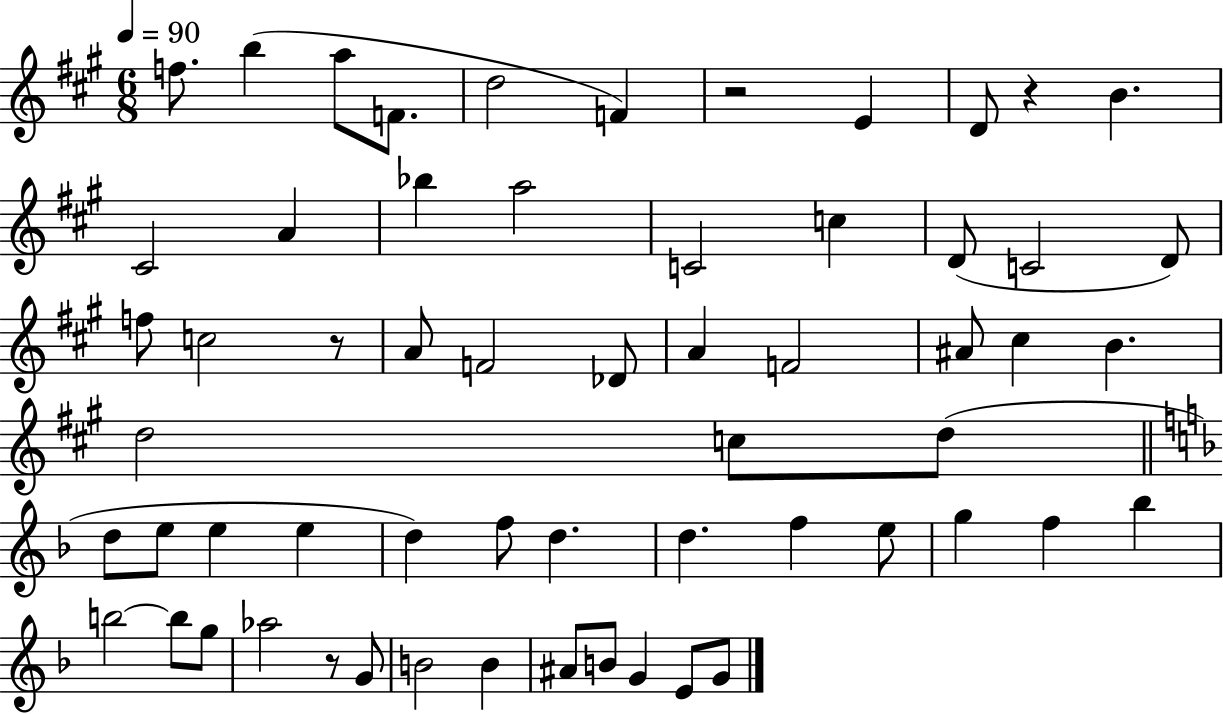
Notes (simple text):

F5/e. B5/q A5/e F4/e. D5/h F4/q R/h E4/q D4/e R/q B4/q. C#4/h A4/q Bb5/q A5/h C4/h C5/q D4/e C4/h D4/e F5/e C5/h R/e A4/e F4/h Db4/e A4/q F4/h A#4/e C#5/q B4/q. D5/h C5/e D5/e D5/e E5/e E5/q E5/q D5/q F5/e D5/q. D5/q. F5/q E5/e G5/q F5/q Bb5/q B5/h B5/e G5/e Ab5/h R/e G4/e B4/h B4/q A#4/e B4/e G4/q E4/e G4/e